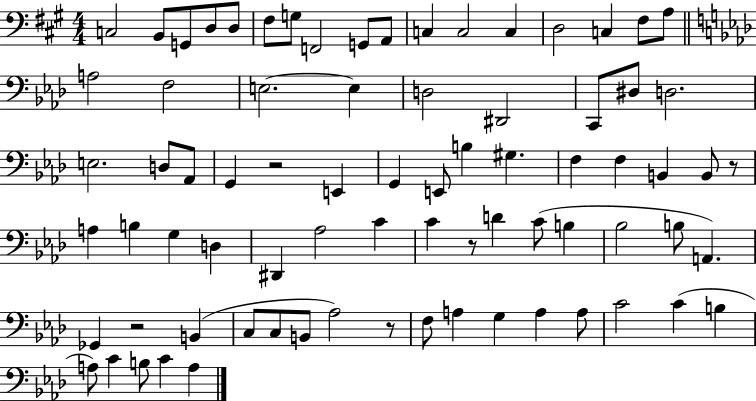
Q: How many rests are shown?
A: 5